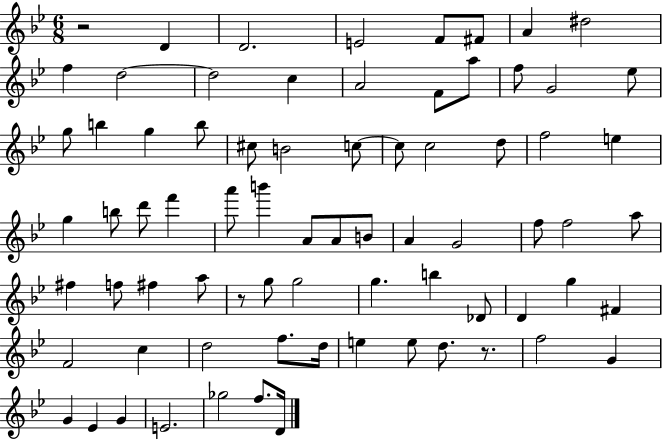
{
  \clef treble
  \numericTimeSignature
  \time 6/8
  \key bes \major
  r2 d'4 | d'2. | e'2 f'8 fis'8 | a'4 dis''2 | \break f''4 d''2~ | d''2 c''4 | a'2 f'8 a''8 | f''8 g'2 ees''8 | \break g''8 b''4 g''4 b''8 | cis''8 b'2 c''8~ | c''8 c''2 d''8 | f''2 e''4 | \break g''4 b''8 d'''8 f'''4 | a'''8 b'''4 a'8 a'8 b'8 | a'4 g'2 | f''8 f''2 a''8 | \break fis''4 f''8 fis''4 a''8 | r8 g''8 g''2 | g''4. b''4 des'8 | d'4 g''4 fis'4 | \break f'2 c''4 | d''2 f''8. d''16 | e''4 e''8 d''8. r8. | f''2 g'4 | \break g'4 ees'4 g'4 | e'2. | ges''2 f''8. d'16 | \bar "|."
}